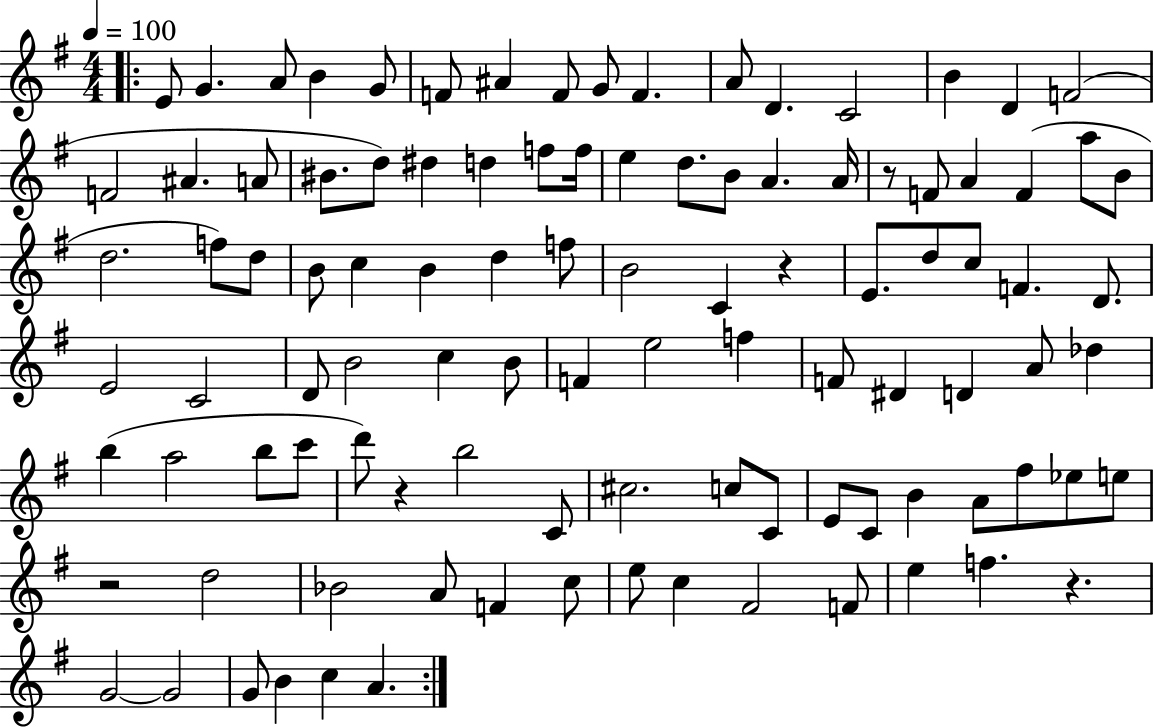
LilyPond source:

{
  \clef treble
  \numericTimeSignature
  \time 4/4
  \key g \major
  \tempo 4 = 100
  \repeat volta 2 { \bar ".|:" e'8 g'4. a'8 b'4 g'8 | f'8 ais'4 f'8 g'8 f'4. | a'8 d'4. c'2 | b'4 d'4 f'2( | \break f'2 ais'4. a'8 | bis'8. d''8) dis''4 d''4 f''8 f''16 | e''4 d''8. b'8 a'4. a'16 | r8 f'8 a'4 f'4( a''8 b'8 | \break d''2. f''8) d''8 | b'8 c''4 b'4 d''4 f''8 | b'2 c'4 r4 | e'8. d''8 c''8 f'4. d'8. | \break e'2 c'2 | d'8 b'2 c''4 b'8 | f'4 e''2 f''4 | f'8 dis'4 d'4 a'8 des''4 | \break b''4( a''2 b''8 c'''8 | d'''8) r4 b''2 c'8 | cis''2. c''8 c'8 | e'8 c'8 b'4 a'8 fis''8 ees''8 e''8 | \break r2 d''2 | bes'2 a'8 f'4 c''8 | e''8 c''4 fis'2 f'8 | e''4 f''4. r4. | \break g'2~ g'2 | g'8 b'4 c''4 a'4. | }
}